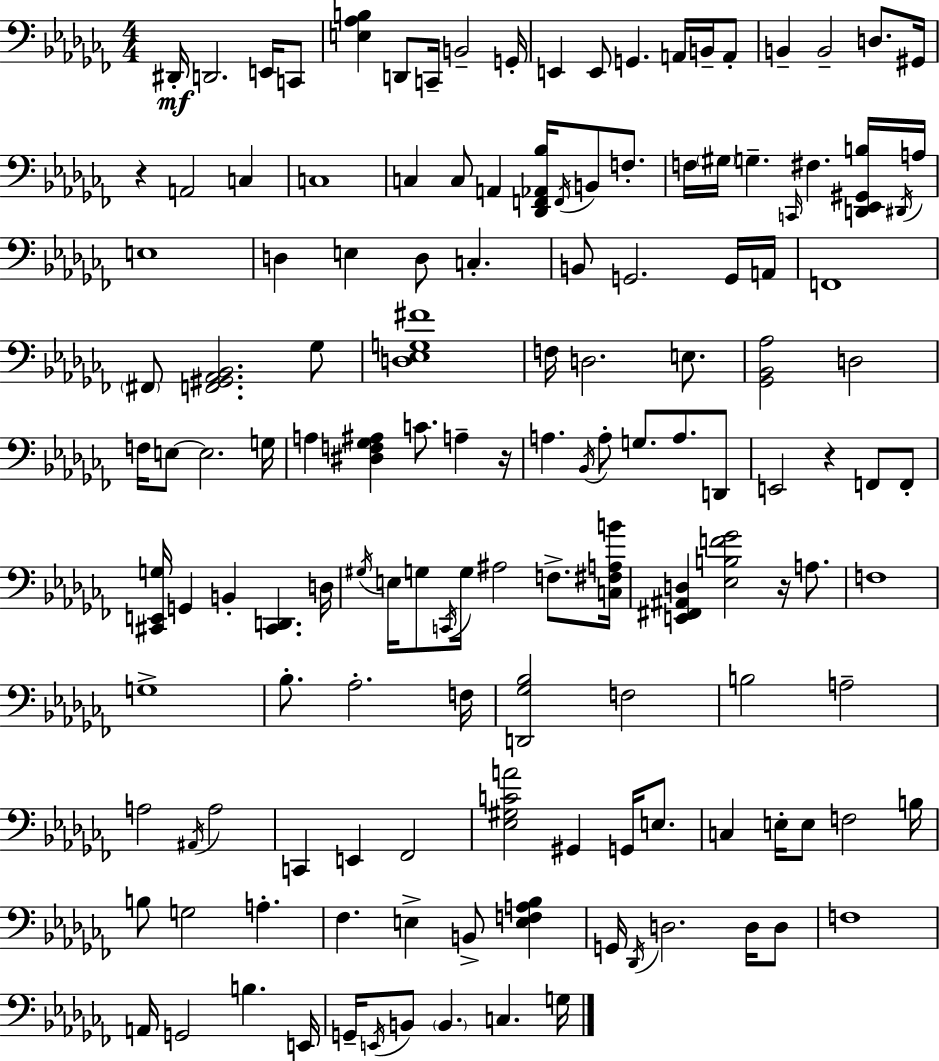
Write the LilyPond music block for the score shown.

{
  \clef bass
  \numericTimeSignature
  \time 4/4
  \key aes \minor
  dis,16-.\mf d,2. e,16 c,8 | <e aes b>4 d,8 c,16-- b,2-- g,16-. | e,4 e,8 g,4. a,16 b,16-- a,8-. | b,4-- b,2-- d8. gis,16 | \break r4 a,2 c4 | c1 | c4 c8 a,4 <des, f, aes, bes>16 \acciaccatura { f,16 } b,8 f8.-. | f16 \parenthesize gis16 g4.-- \grace { c,16 } fis4. <d, ees, gis, b>16 \acciaccatura { dis,16 } a16 | \break e1 | d4 e4 d8 c4.-. | b,8 g,2. g,16 a,16 | f,1 | \break \parenthesize fis,8 <f, gis, aes, bes,>2. ges8 | <d ees g fis'>1 | f16 d2. e8. | <ges, bes, aes>2 d2 | \break f16 e8~ e2. g16 | a4 <dis f ges ais>4 c'8. a4-- r16 | a4. \acciaccatura { bes,16 } a8-. g8. a8. d,8 | e,2 r4 f,8 f,8-. | \break <cis, e, g>16 g,4 b,4-. <cis, d,>4. d16 | \acciaccatura { gis16 } e16 g8 \acciaccatura { c,16 } g16 ais2 f8.-> <c fis a b'>16 | <e, fis, ais, d>4 <ees b f' ges'>2 r16 a8. | f1 | \break g1-> | bes8.-. aes2.-. f16 | <d, ges bes>2 f2 | b2 a2-- | \break a2 \acciaccatura { ais,16 } a2 | c,4 e,4 fes,2 | <ees gis c' a'>2 gis,4 g,16 e8. | c4 e16-. e8 f2 b16 | \break b8 g2 a4.-. | fes4. e4-> b,8-> <e f a bes>4 | g,16 \acciaccatura { des,16 } d2. d16 d8 | f1 | \break a,16 g,2 b4. e,16 | g,16-- \acciaccatura { e,16 } b,8 \parenthesize b,4. c4. g16 | \bar "|."
}